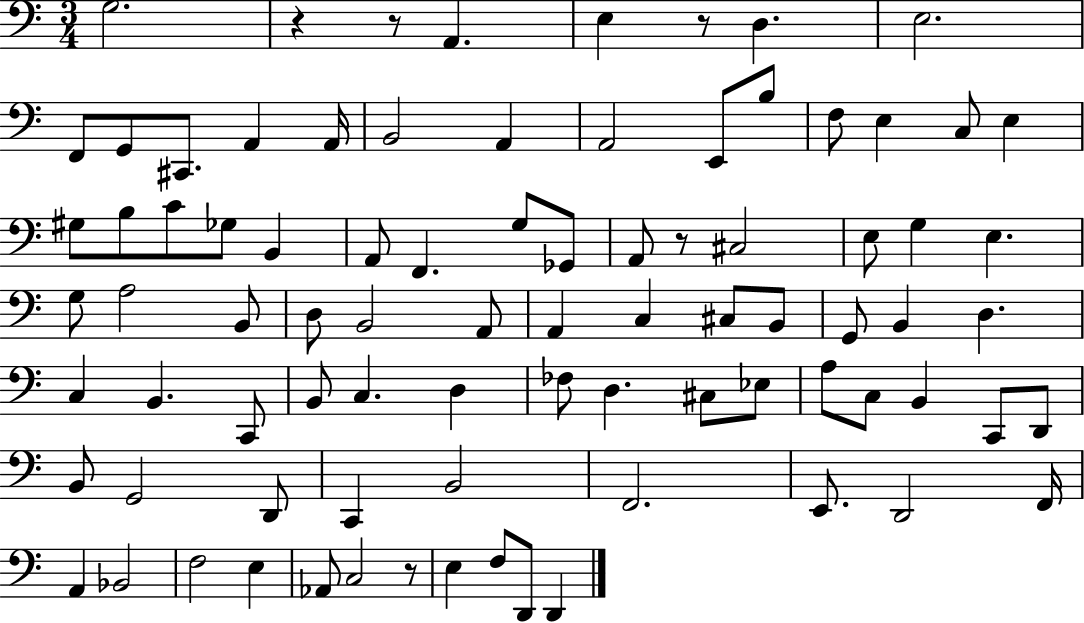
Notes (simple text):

G3/h. R/q R/e A2/q. E3/q R/e D3/q. E3/h. F2/e G2/e C#2/e. A2/q A2/s B2/h A2/q A2/h E2/e B3/e F3/e E3/q C3/e E3/q G#3/e B3/e C4/e Gb3/e B2/q A2/e F2/q. G3/e Gb2/e A2/e R/e C#3/h E3/e G3/q E3/q. G3/e A3/h B2/e D3/e B2/h A2/e A2/q C3/q C#3/e B2/e G2/e B2/q D3/q. C3/q B2/q. C2/e B2/e C3/q. D3/q Fb3/e D3/q. C#3/e Eb3/e A3/e C3/e B2/q C2/e D2/e B2/e G2/h D2/e C2/q B2/h F2/h. E2/e. D2/h F2/s A2/q Bb2/h F3/h E3/q Ab2/e C3/h R/e E3/q F3/e D2/e D2/q